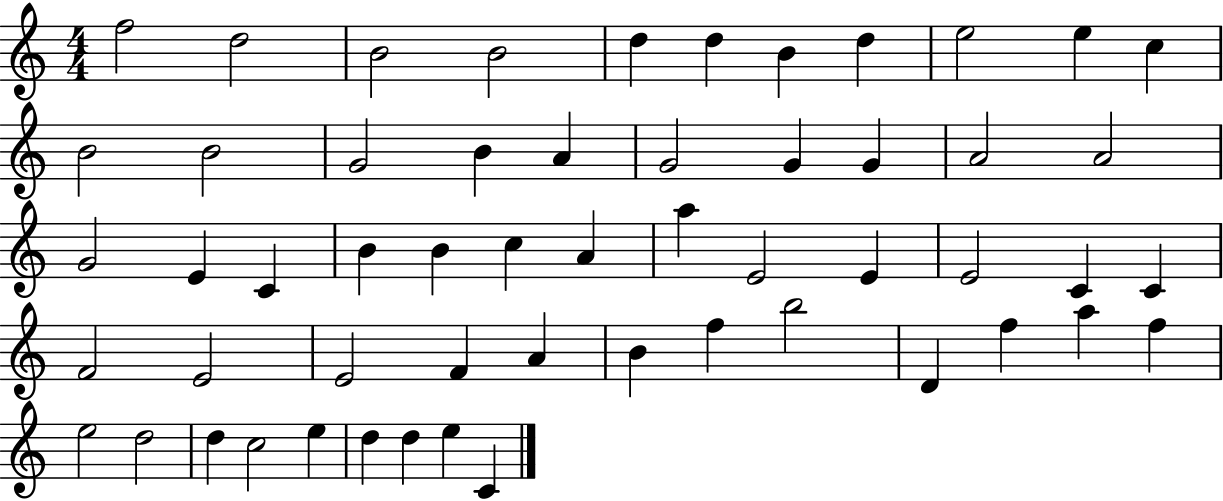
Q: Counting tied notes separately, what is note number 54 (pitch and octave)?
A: E5